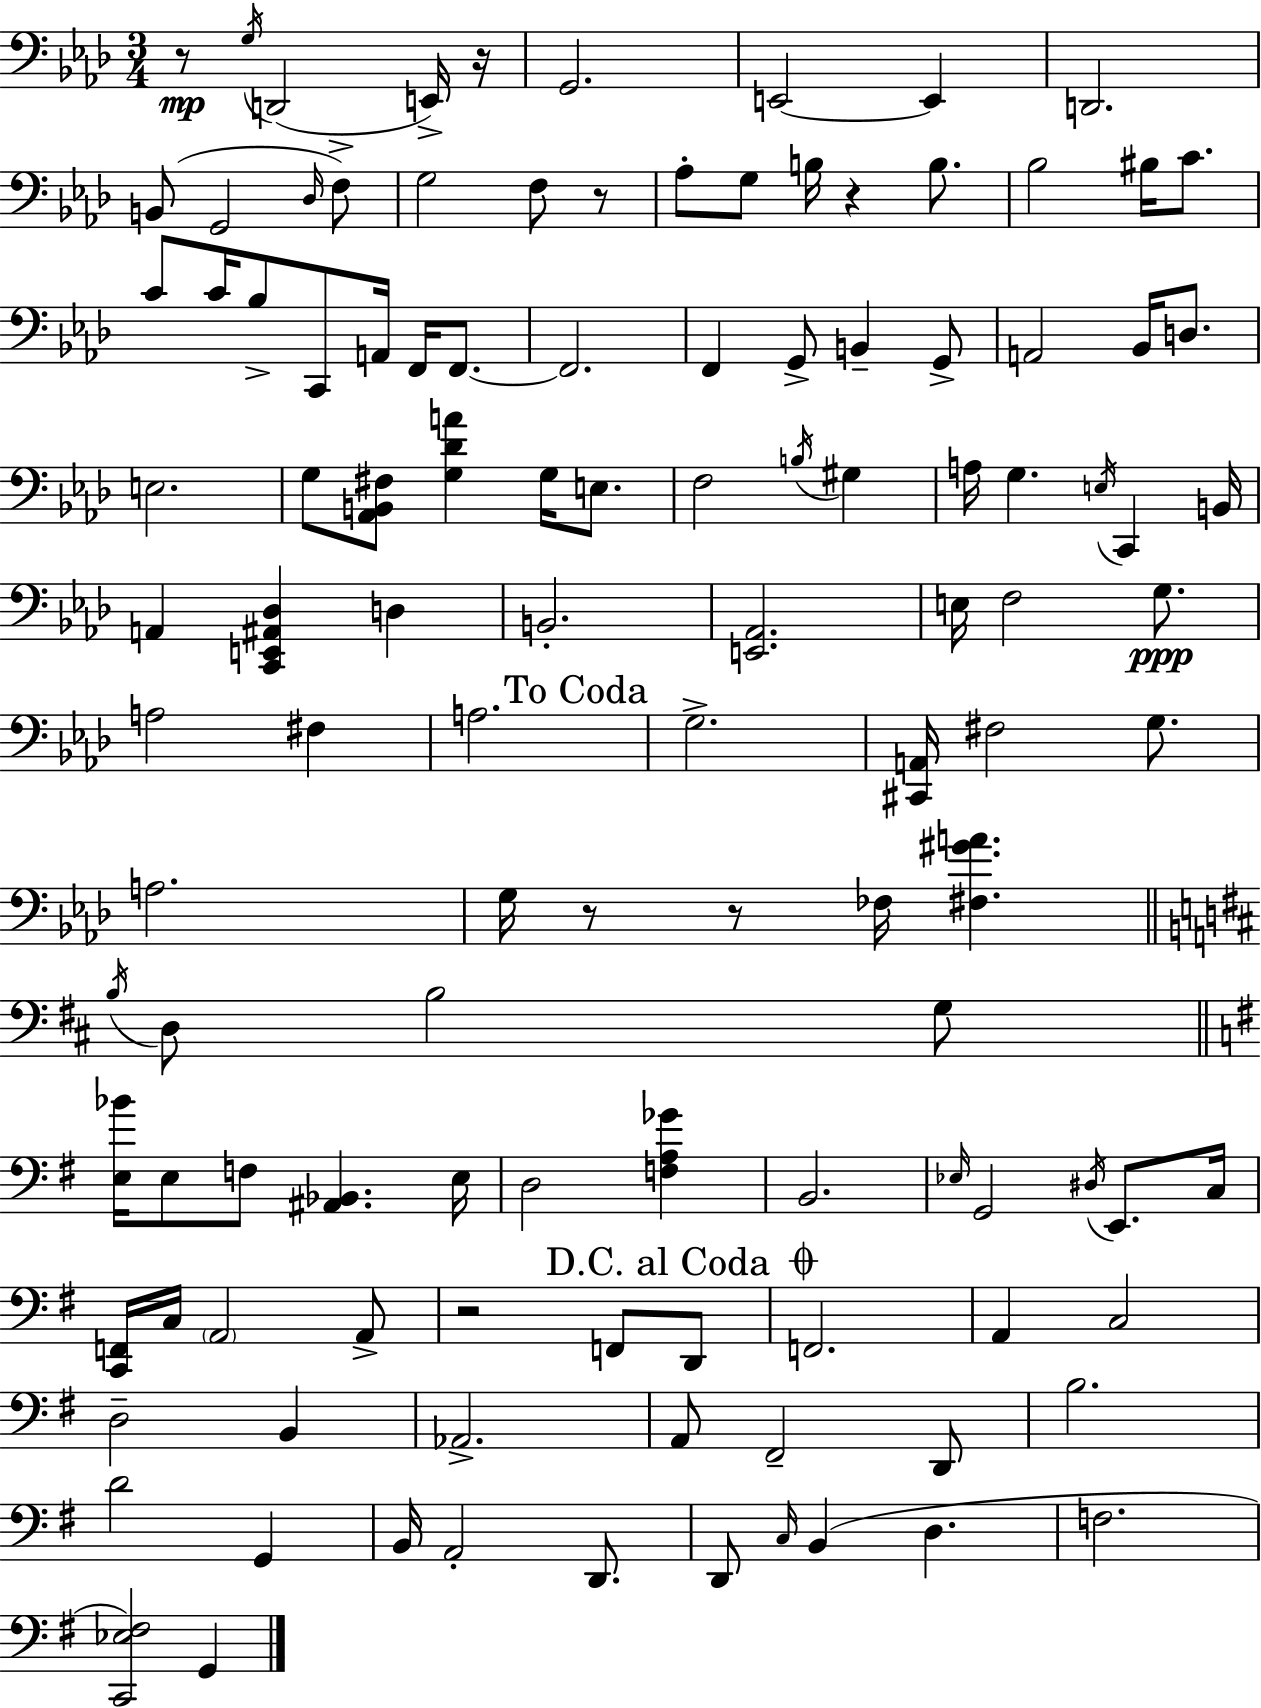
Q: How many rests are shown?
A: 7